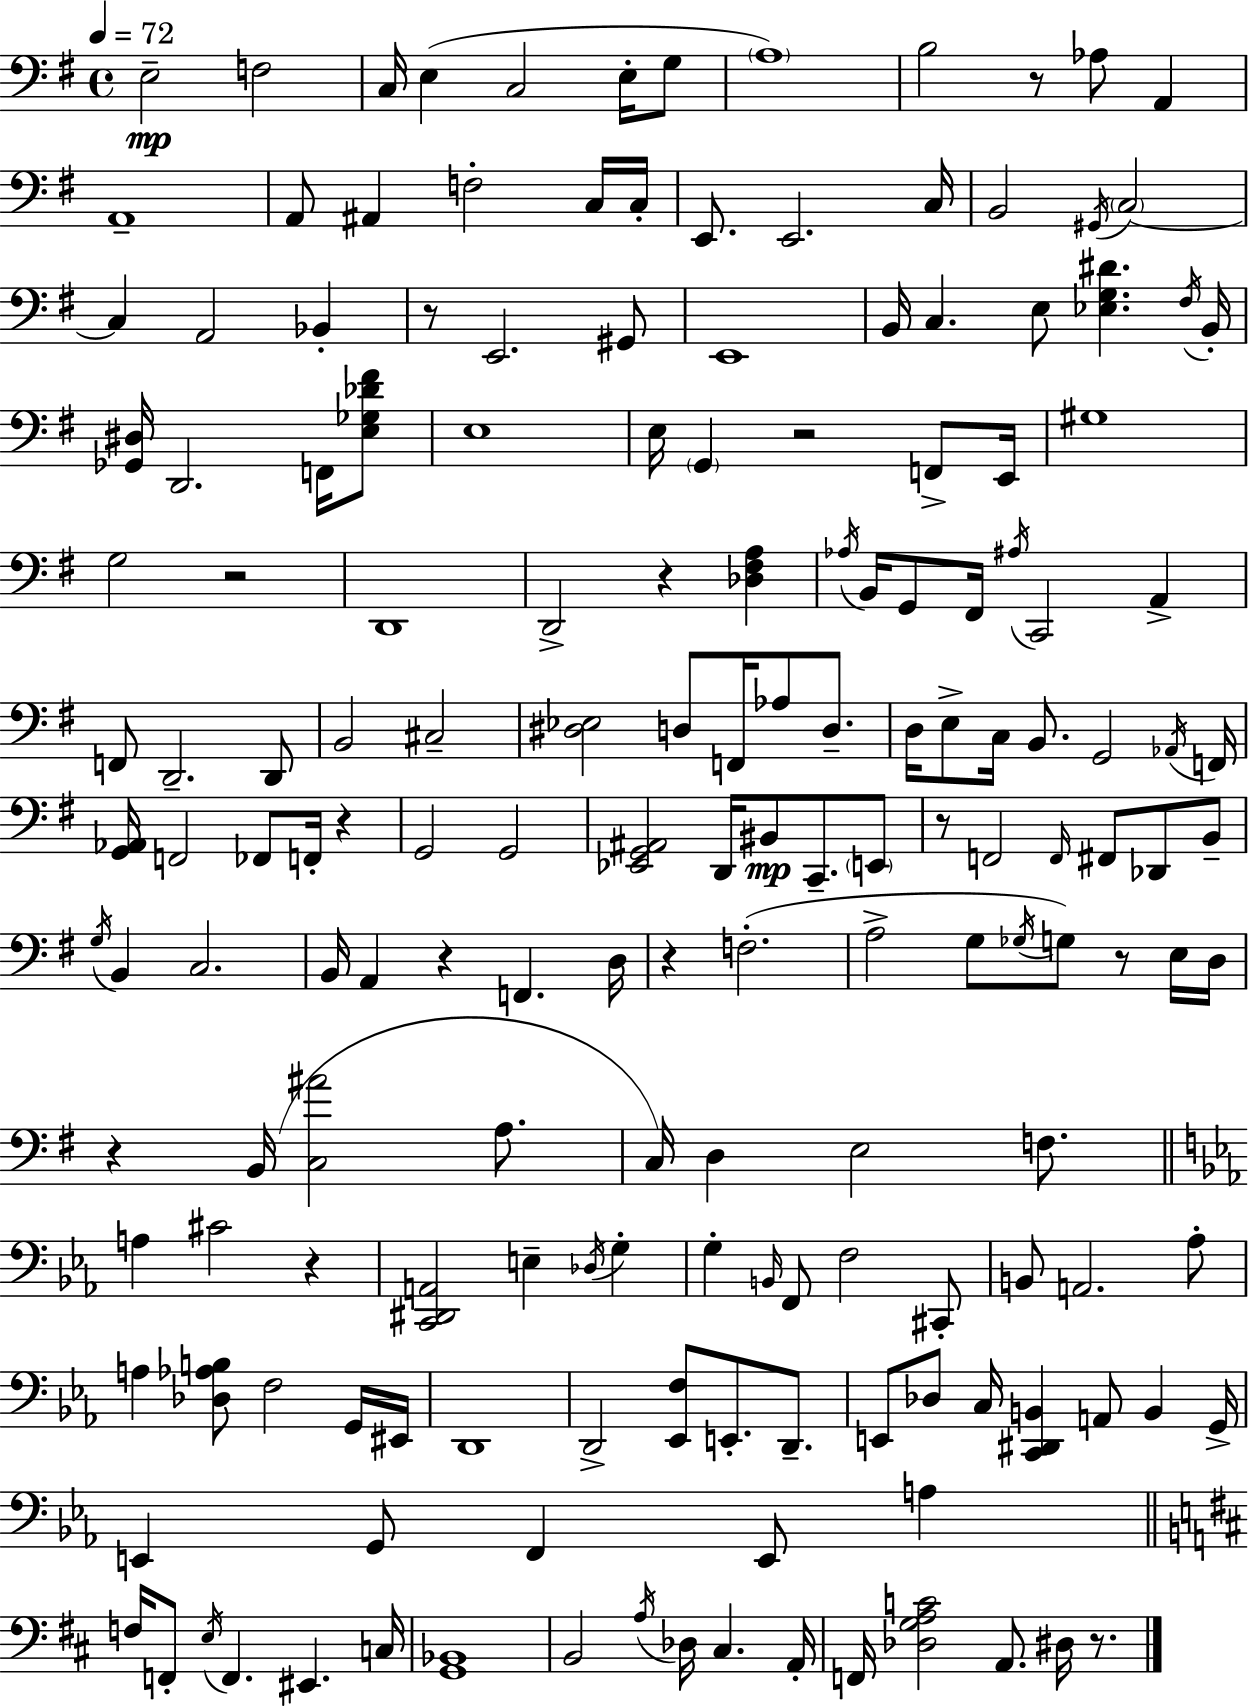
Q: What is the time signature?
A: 4/4